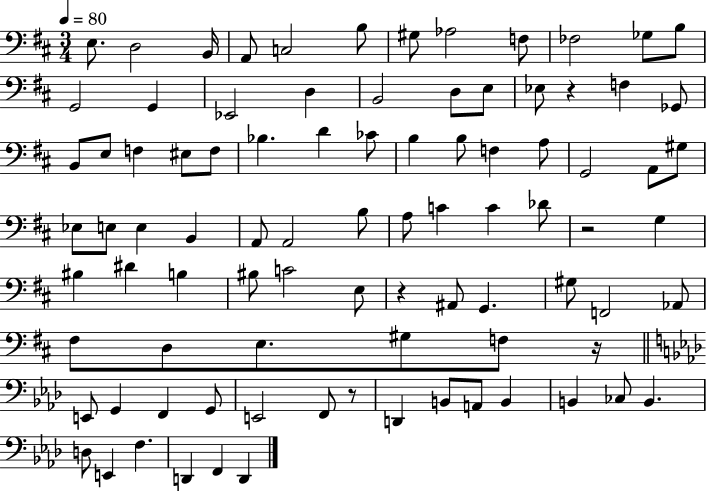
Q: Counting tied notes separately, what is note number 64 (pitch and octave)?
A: G#3